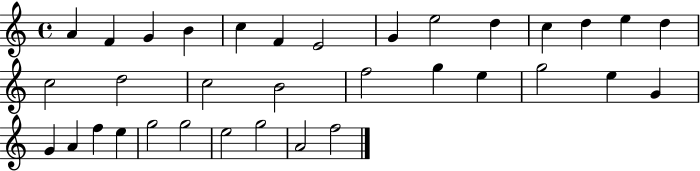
A4/q F4/q G4/q B4/q C5/q F4/q E4/h G4/q E5/h D5/q C5/q D5/q E5/q D5/q C5/h D5/h C5/h B4/h F5/h G5/q E5/q G5/h E5/q G4/q G4/q A4/q F5/q E5/q G5/h G5/h E5/h G5/h A4/h F5/h